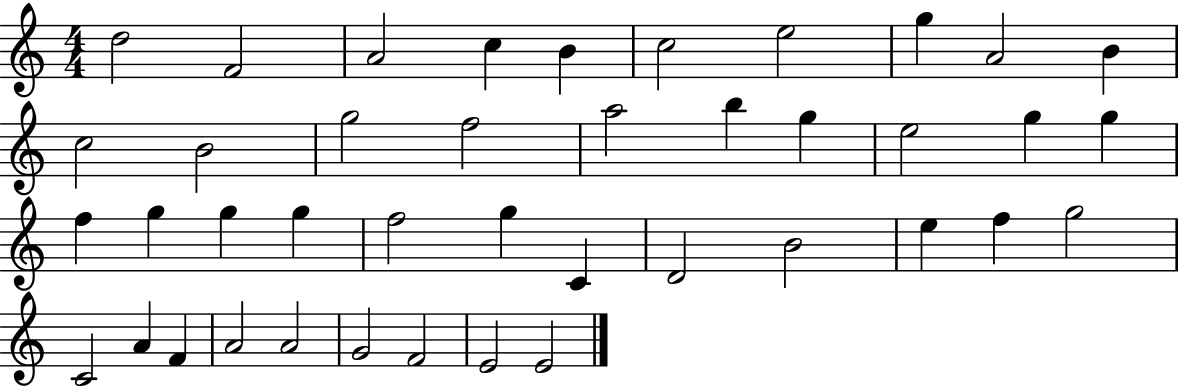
D5/h F4/h A4/h C5/q B4/q C5/h E5/h G5/q A4/h B4/q C5/h B4/h G5/h F5/h A5/h B5/q G5/q E5/h G5/q G5/q F5/q G5/q G5/q G5/q F5/h G5/q C4/q D4/h B4/h E5/q F5/q G5/h C4/h A4/q F4/q A4/h A4/h G4/h F4/h E4/h E4/h